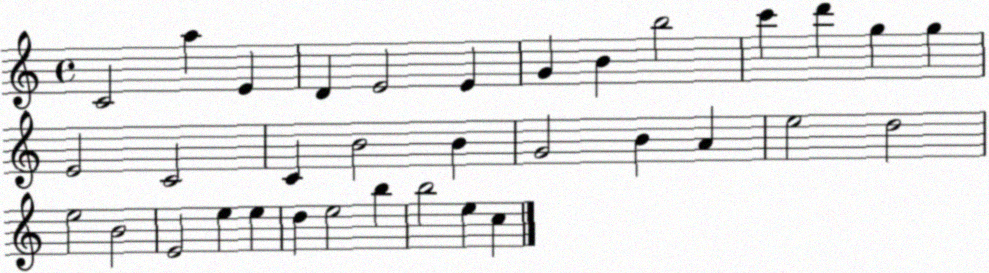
X:1
T:
M:C
L:1/8
K:C
C4 a2 E2 | D2 E4 E2 | G2 B2 b4 | c'2 d'2 g2 g2 |
E4 C4 | C2 B4 B2 | G4 B2 A2 | e4 d4 |
e4 B4 | E4 e2 e2 | d2 e4 b2 | b4 e2 c2 |]